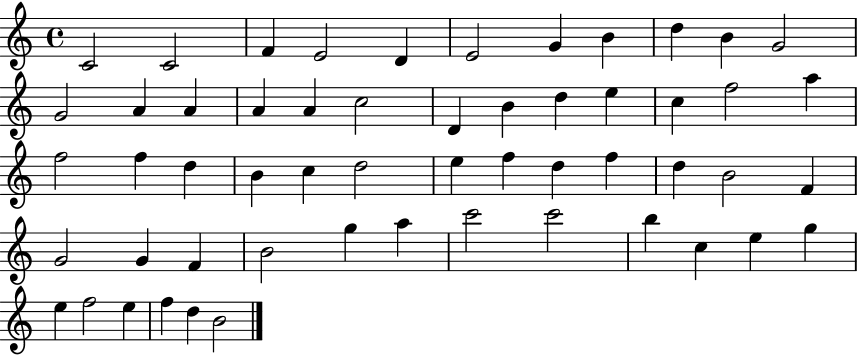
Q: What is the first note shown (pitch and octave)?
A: C4